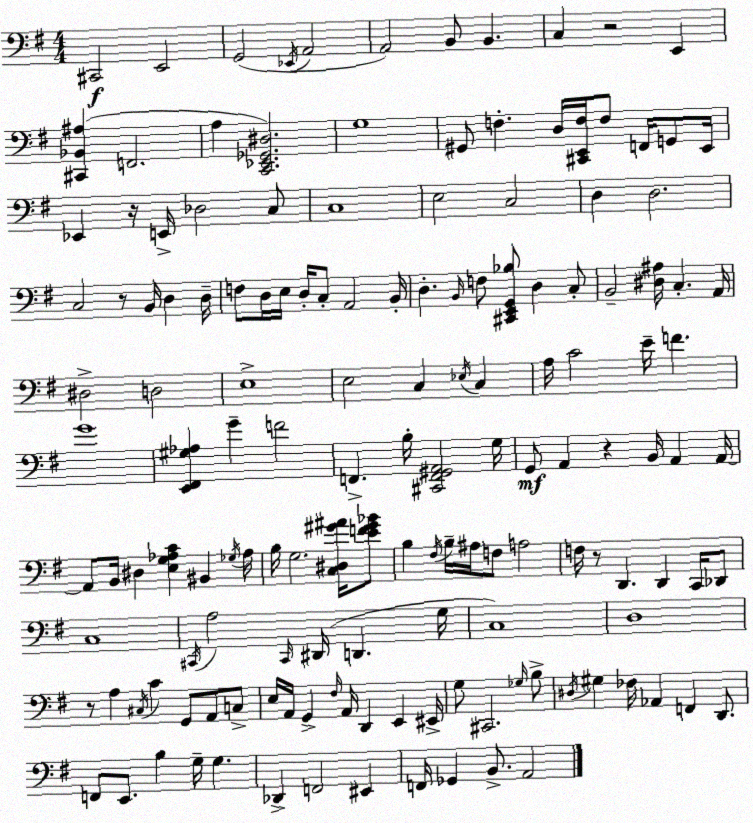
X:1
T:
M:4/4
L:1/8
K:G clef=bass
!f!^C,,4 E,,4 | (G,,4 {/_E,,/2} A,,4 | A,,4) B,, B,,3 | C,2 z4 E,,2 |
([^C,,_B,,^A,]2 =F,,6 | A,2 [C,,_E,,_G,,^D,]6) | G,8 | ^G,, .=F,3 D,/2 [^C,,E,,=F,]/2 =F, =F,,/2 =G,, E,,/2 |
_E,,2 z/2 !accent!=E,,/2 _D,4 C, | C,8 | E,4 C,4 | D,2 D,6 |
C,4 z B,,/2 D,2 !tenuto!D,/2 | =F, D,/2 E,/2 .D,/2 .C, A,,4 .B,,/2 | .D,3 {B,,/2} =F, [^C,,E,,G,,_B,] D,2 .=C, | !tenuto!B,,4 [^D,^A,]/2 .C,3 =A,,/2 |
!accent!^D,4 =D,4 | !accent!E,8 | E,4 C,2 {/_E,/2} C,2 | A,/2 C4 !tenuto!E/2 =F3 |
G8 | [E,,F,,^G,_A,]2 !tenuto!=G2 =F4 | !accent!=F,,3 .B,/2 [^C,,=F,,^G,,A,,]4 =G,/2 | !mf!G,, A,,2 z2 B,,/2 A,,2 A,,/2- |
A,, B,,/2 ^D,2 [E,G,_A,C]2 ^B,,2 {/_G,/2} _A,/2 | B,/2 G,6 [C,^D,^G^A]/2 [E=F^G_B] | B,2 {/F,/2} !tenuto!B,/2 ^A,/2 =F, =A,4 | =F,/2 z D,,3 D,,2 C,,/2 _D,, |
C,8 | {/^C,,/2} A,4 {^C,,/2} (^D,,/2 =D,,3 G,/2 | C,8) | D,8 |
z A,2 {/^C,/2} =C2 G,, A,, !accent!=C, | E,/2 A,,/2 !accent!G,,2 {F,/2} A,,/2 D,,2 E,,2 !accent!^E,,/2 | G, ^C,,6 {_G,/2} !accent!B, | {/^D,/2} ^G,2 _F,/2 _A,,2 =F,,2 =D,,3/2 |
=F,, E,,3/2 B,2 !tenuto!G,/2 G,3 | !accent!_D,,2 =F,,4 ^E,,2 | =F,,/2 _G,,2 !accent!B,,3/2 A,,4 |]